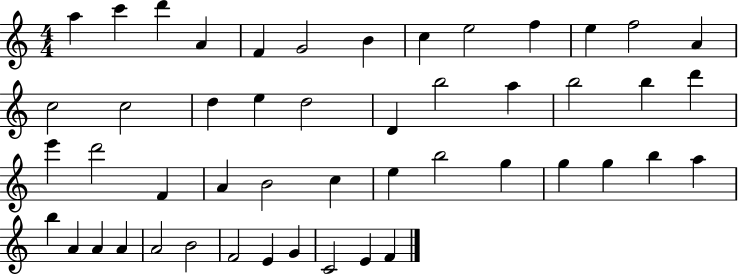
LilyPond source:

{
  \clef treble
  \numericTimeSignature
  \time 4/4
  \key c \major
  a''4 c'''4 d'''4 a'4 | f'4 g'2 b'4 | c''4 e''2 f''4 | e''4 f''2 a'4 | \break c''2 c''2 | d''4 e''4 d''2 | d'4 b''2 a''4 | b''2 b''4 d'''4 | \break e'''4 d'''2 f'4 | a'4 b'2 c''4 | e''4 b''2 g''4 | g''4 g''4 b''4 a''4 | \break b''4 a'4 a'4 a'4 | a'2 b'2 | f'2 e'4 g'4 | c'2 e'4 f'4 | \break \bar "|."
}